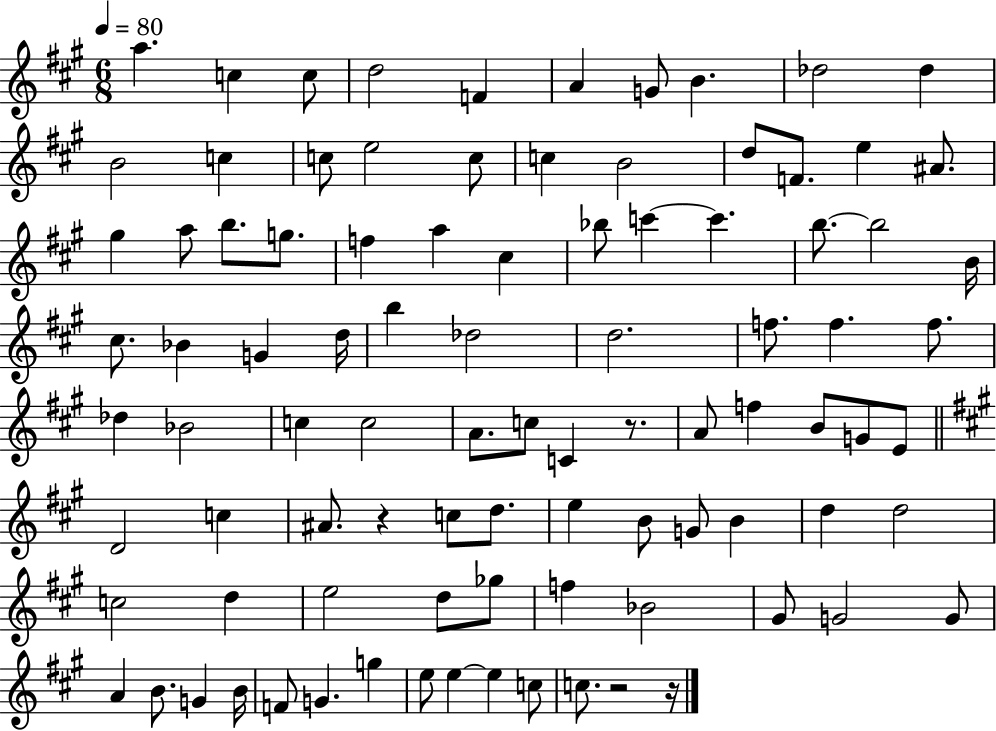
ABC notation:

X:1
T:
M:6/8
L:1/8
Q:1/4=80
K:A
a3 =c2 =c | d4 =F2 | A2 =G B3 | _d4 _d2 |
B4 =c2 | =c e4 =c | =c2 B4 | d =F3/2 e2 ^A3/2 |
g2 a b3/2 =g3/2 | =f2 a2 c2 | _b =c'2- =c'3 | b3/2- b4 B/2 |
c3/2 _B2 =G2 d/2 | b2 _d4 | d6 | =f3/2 =f3 =f3/2 |
_d2 _B4 | =c2 =c4 | A3/2 =c =C2 z3/2 | A =f2 B =G E ||
K:A
D4 =c2 | ^A3/2 z2 =c d3/2 | e2 B =G B2 | d2 d4 |
=c4 d2 | e4 d _g | =f2 _B4 | G =G4 =G |
A2 B3/2 =G2 B/2 | =F =G3 =g2 | e e2- e2 =c | =c3/2 z4 z/2 |]